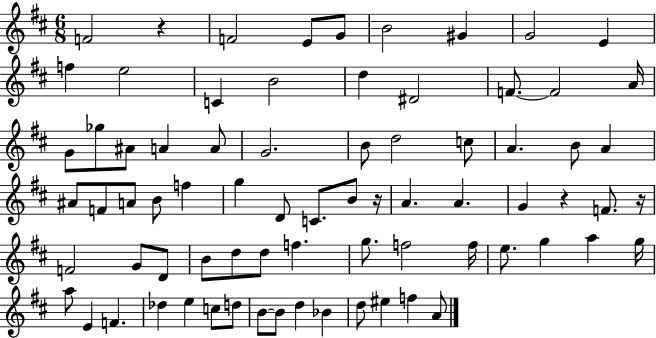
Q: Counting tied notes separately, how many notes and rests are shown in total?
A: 75